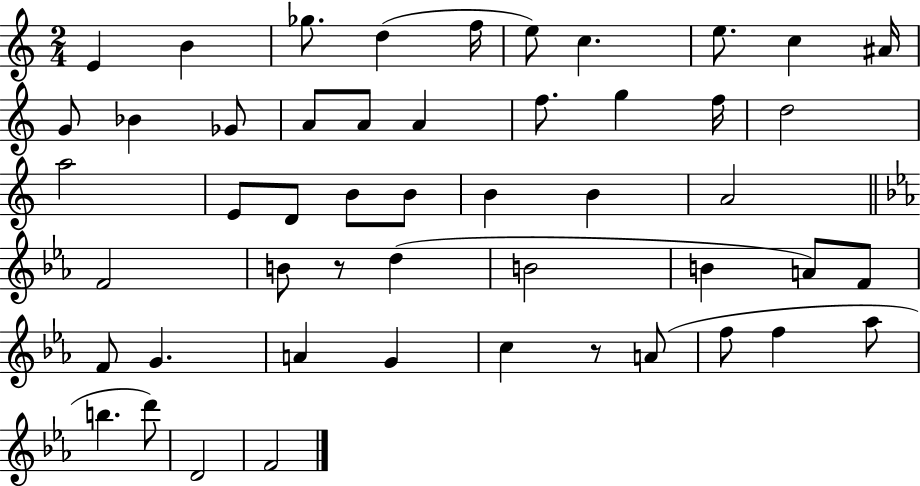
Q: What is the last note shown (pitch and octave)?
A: F4